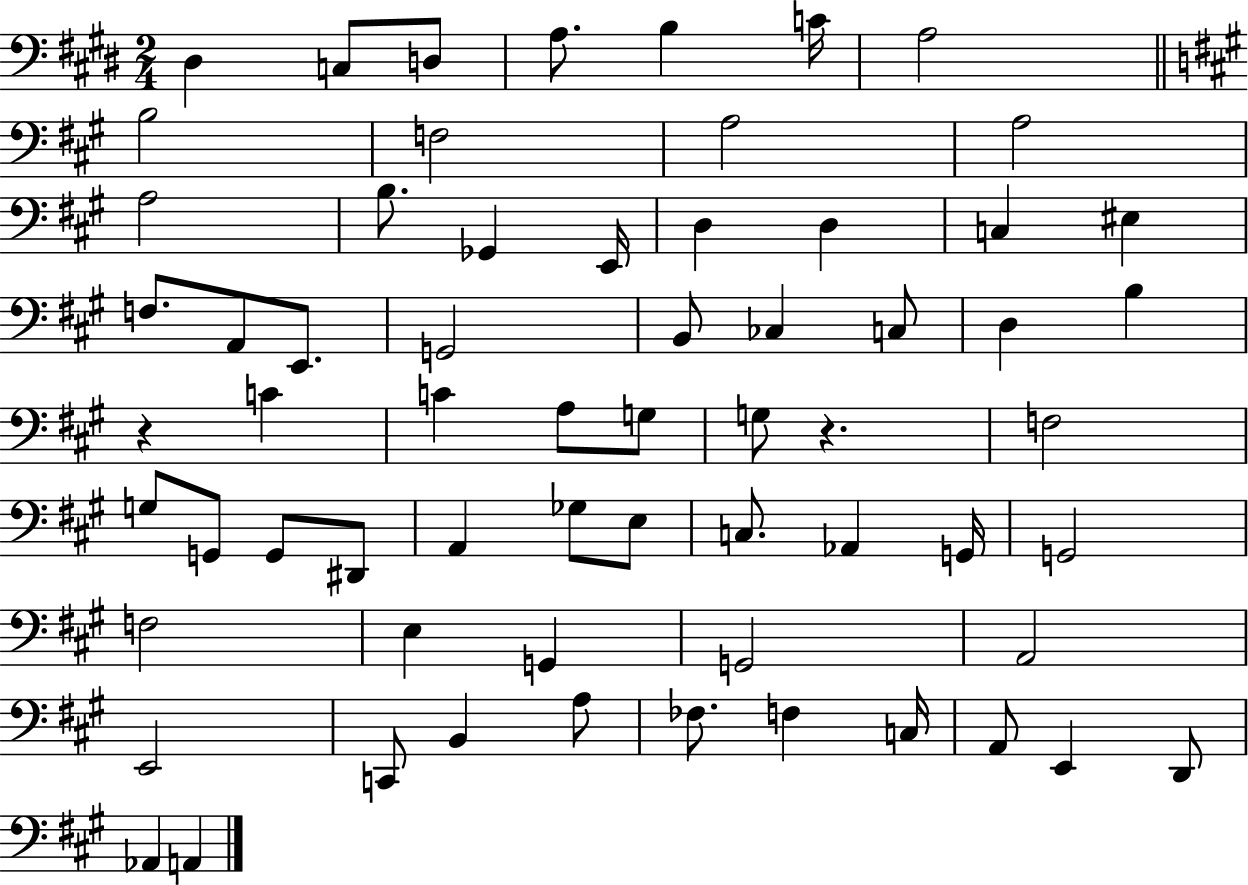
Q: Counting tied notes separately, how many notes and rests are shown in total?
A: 64